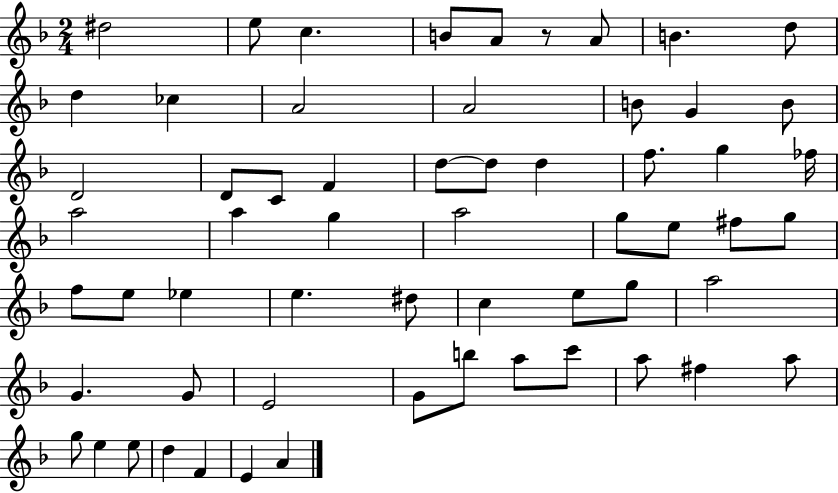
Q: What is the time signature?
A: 2/4